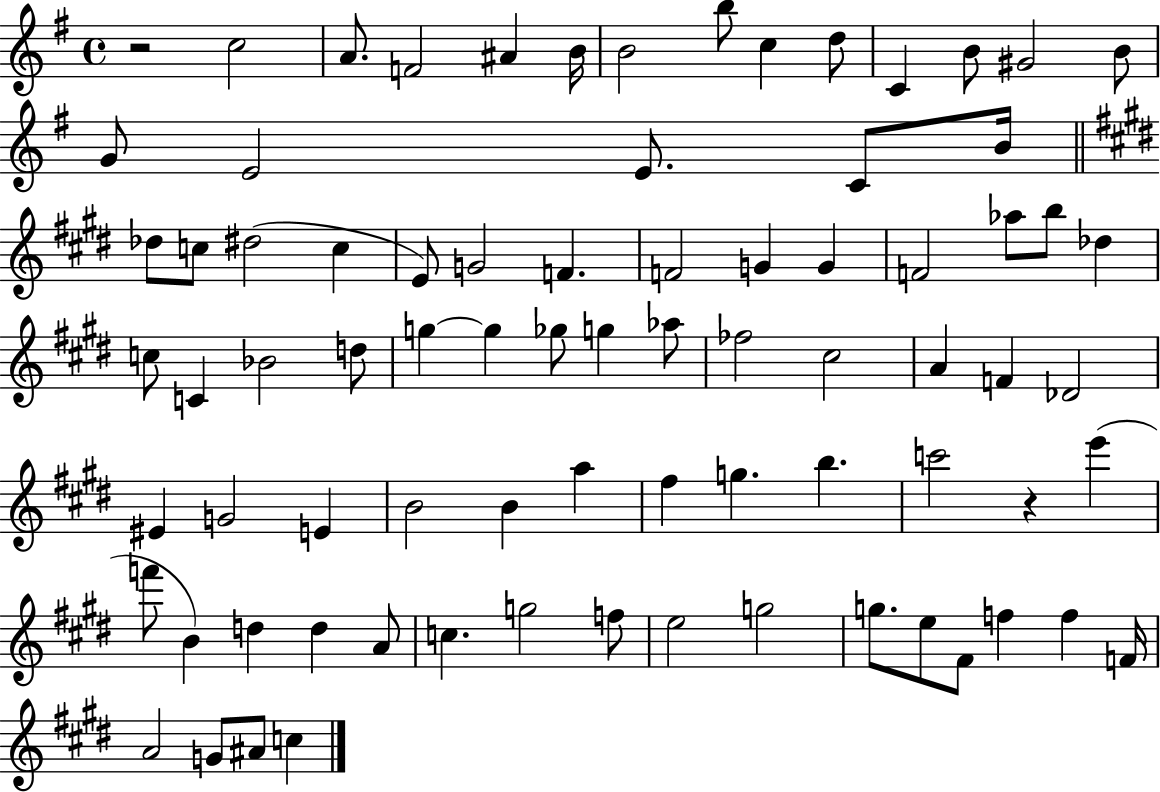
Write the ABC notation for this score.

X:1
T:
M:C
L:1/8
K:G
z4 c4 | A3/2 =F4 ^A2 B/2 | B4 b c2 d | C2 B ^G4 B |
G E4 E3/2 C B/2 ||
K:E
_d =c (^d4 =c2 | E) =G4 =F3 | =F4 =G2 =G2 | =F4 _a b _d2 |
=c =C2 _B4 =d | =g2- =g2 _g =g2 _a | _f4 c4 | A2 =F2 _D4 |
^E2 =G4 =E2 | B4 B2 a2 | f2 =g3 b3 | =c'4 z2 (e'2 |
=f' B2) =d2 =d2 A | =c3 =g4 =f | e4 =g4 | =g3/2 e F =f2 =f2 =F/2 |
A4 =G ^A =c2 |]